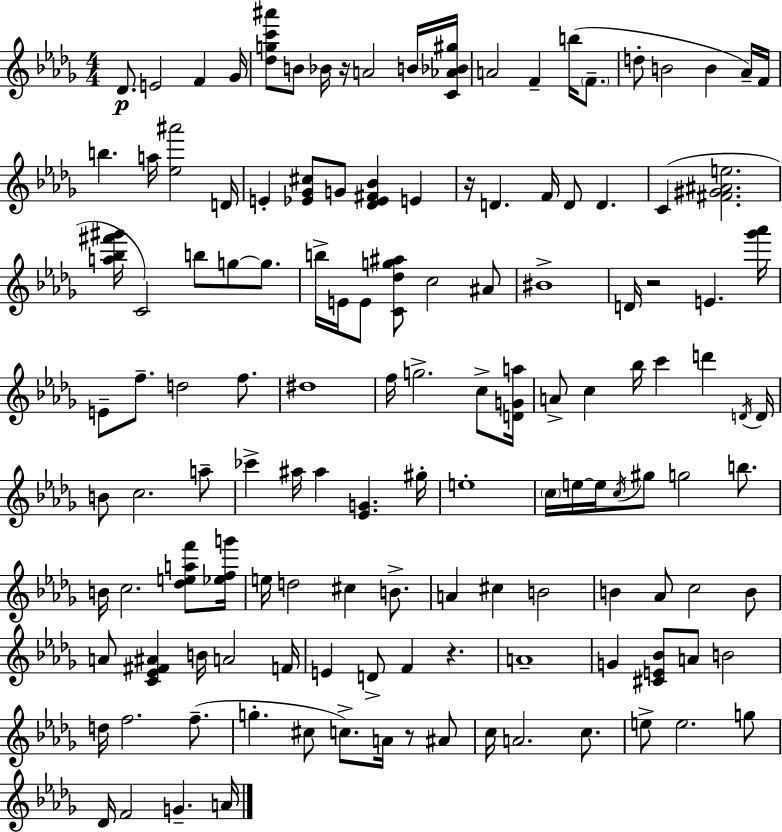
{
  \clef treble
  \numericTimeSignature
  \time 4/4
  \key bes \minor
  des'8.\p e'2 f'4 ges'16 | <des'' g'' c''' ais'''>8 b'8 bes'16 r16 a'2 b'16 <c' aes' bes' gis''>16 | a'2 f'4-- b''16( \parenthesize f'8.-- | d''8-. b'2 b'4 aes'16--) f'16 | \break b''4. a''16 <ees'' ais'''>2 d'16 | e'4-. <ees' ges' cis''>8 g'8 <des' ees' fis' bes'>4 e'4 | r16 d'4. f'16 d'8 d'4. | c'4( <fis' gis' ais' e''>2. | \break <a'' bes'' fis''' gis'''>16 c'2) b''8 g''8~ g''8. | b''16-> e'16 e'8 <c' des'' g'' ais''>8 c''2 ais'8 | bis'1-> | d'16 r2 e'4. <ges''' aes'''>16 | \break e'8-- f''8.-- d''2 f''8. | dis''1 | f''16 g''2.-> c''8-> <d' g' a''>16 | a'8-> c''4 bes''16 c'''4 d'''4 \acciaccatura { d'16 } d'16 | \break b'8 c''2. a''8-- | ces'''4-> ais''16 ais''4 <ees' g'>4. gis''16-. | e''1-. | \parenthesize c''16 e''16~ e''16 \acciaccatura { c''16 } gis''8 g''2 b''8. | \break b'16 c''2. <des'' e'' a'' f'''>8 <ees'' f'' g'''>16 | e''16 d''2 cis''4 b'8.-> | a'4 cis''4 b'2 | b'4 aes'8 c''2 b'8 | \break a'8 <c' ees' fis' ais'>4 b'16 a'2 f'16 | e'4 d'8-> f'4 r4. | a'1-- | g'4 <cis' e' bes'>8 a'8 b'2 | \break d''16 f''2. f''8.--( | g''4.-. cis''8 c''8.->) a'16 r8 ais'8 | c''16 a'2. c''8. | e''8-> e''2. g''8 | \break des'16 f'2 g'4.-- a'16 | \bar "|."
}